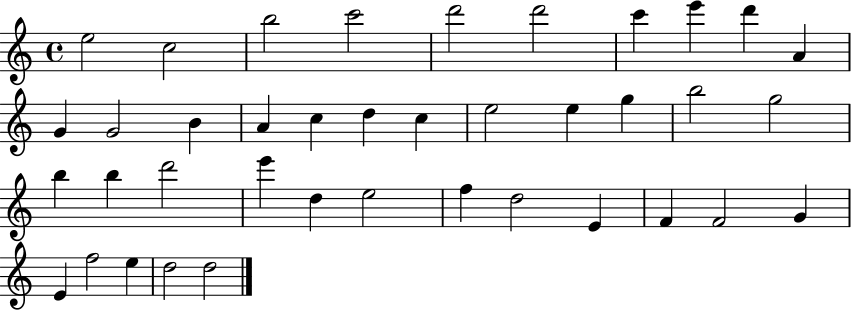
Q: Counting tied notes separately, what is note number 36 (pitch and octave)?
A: F5